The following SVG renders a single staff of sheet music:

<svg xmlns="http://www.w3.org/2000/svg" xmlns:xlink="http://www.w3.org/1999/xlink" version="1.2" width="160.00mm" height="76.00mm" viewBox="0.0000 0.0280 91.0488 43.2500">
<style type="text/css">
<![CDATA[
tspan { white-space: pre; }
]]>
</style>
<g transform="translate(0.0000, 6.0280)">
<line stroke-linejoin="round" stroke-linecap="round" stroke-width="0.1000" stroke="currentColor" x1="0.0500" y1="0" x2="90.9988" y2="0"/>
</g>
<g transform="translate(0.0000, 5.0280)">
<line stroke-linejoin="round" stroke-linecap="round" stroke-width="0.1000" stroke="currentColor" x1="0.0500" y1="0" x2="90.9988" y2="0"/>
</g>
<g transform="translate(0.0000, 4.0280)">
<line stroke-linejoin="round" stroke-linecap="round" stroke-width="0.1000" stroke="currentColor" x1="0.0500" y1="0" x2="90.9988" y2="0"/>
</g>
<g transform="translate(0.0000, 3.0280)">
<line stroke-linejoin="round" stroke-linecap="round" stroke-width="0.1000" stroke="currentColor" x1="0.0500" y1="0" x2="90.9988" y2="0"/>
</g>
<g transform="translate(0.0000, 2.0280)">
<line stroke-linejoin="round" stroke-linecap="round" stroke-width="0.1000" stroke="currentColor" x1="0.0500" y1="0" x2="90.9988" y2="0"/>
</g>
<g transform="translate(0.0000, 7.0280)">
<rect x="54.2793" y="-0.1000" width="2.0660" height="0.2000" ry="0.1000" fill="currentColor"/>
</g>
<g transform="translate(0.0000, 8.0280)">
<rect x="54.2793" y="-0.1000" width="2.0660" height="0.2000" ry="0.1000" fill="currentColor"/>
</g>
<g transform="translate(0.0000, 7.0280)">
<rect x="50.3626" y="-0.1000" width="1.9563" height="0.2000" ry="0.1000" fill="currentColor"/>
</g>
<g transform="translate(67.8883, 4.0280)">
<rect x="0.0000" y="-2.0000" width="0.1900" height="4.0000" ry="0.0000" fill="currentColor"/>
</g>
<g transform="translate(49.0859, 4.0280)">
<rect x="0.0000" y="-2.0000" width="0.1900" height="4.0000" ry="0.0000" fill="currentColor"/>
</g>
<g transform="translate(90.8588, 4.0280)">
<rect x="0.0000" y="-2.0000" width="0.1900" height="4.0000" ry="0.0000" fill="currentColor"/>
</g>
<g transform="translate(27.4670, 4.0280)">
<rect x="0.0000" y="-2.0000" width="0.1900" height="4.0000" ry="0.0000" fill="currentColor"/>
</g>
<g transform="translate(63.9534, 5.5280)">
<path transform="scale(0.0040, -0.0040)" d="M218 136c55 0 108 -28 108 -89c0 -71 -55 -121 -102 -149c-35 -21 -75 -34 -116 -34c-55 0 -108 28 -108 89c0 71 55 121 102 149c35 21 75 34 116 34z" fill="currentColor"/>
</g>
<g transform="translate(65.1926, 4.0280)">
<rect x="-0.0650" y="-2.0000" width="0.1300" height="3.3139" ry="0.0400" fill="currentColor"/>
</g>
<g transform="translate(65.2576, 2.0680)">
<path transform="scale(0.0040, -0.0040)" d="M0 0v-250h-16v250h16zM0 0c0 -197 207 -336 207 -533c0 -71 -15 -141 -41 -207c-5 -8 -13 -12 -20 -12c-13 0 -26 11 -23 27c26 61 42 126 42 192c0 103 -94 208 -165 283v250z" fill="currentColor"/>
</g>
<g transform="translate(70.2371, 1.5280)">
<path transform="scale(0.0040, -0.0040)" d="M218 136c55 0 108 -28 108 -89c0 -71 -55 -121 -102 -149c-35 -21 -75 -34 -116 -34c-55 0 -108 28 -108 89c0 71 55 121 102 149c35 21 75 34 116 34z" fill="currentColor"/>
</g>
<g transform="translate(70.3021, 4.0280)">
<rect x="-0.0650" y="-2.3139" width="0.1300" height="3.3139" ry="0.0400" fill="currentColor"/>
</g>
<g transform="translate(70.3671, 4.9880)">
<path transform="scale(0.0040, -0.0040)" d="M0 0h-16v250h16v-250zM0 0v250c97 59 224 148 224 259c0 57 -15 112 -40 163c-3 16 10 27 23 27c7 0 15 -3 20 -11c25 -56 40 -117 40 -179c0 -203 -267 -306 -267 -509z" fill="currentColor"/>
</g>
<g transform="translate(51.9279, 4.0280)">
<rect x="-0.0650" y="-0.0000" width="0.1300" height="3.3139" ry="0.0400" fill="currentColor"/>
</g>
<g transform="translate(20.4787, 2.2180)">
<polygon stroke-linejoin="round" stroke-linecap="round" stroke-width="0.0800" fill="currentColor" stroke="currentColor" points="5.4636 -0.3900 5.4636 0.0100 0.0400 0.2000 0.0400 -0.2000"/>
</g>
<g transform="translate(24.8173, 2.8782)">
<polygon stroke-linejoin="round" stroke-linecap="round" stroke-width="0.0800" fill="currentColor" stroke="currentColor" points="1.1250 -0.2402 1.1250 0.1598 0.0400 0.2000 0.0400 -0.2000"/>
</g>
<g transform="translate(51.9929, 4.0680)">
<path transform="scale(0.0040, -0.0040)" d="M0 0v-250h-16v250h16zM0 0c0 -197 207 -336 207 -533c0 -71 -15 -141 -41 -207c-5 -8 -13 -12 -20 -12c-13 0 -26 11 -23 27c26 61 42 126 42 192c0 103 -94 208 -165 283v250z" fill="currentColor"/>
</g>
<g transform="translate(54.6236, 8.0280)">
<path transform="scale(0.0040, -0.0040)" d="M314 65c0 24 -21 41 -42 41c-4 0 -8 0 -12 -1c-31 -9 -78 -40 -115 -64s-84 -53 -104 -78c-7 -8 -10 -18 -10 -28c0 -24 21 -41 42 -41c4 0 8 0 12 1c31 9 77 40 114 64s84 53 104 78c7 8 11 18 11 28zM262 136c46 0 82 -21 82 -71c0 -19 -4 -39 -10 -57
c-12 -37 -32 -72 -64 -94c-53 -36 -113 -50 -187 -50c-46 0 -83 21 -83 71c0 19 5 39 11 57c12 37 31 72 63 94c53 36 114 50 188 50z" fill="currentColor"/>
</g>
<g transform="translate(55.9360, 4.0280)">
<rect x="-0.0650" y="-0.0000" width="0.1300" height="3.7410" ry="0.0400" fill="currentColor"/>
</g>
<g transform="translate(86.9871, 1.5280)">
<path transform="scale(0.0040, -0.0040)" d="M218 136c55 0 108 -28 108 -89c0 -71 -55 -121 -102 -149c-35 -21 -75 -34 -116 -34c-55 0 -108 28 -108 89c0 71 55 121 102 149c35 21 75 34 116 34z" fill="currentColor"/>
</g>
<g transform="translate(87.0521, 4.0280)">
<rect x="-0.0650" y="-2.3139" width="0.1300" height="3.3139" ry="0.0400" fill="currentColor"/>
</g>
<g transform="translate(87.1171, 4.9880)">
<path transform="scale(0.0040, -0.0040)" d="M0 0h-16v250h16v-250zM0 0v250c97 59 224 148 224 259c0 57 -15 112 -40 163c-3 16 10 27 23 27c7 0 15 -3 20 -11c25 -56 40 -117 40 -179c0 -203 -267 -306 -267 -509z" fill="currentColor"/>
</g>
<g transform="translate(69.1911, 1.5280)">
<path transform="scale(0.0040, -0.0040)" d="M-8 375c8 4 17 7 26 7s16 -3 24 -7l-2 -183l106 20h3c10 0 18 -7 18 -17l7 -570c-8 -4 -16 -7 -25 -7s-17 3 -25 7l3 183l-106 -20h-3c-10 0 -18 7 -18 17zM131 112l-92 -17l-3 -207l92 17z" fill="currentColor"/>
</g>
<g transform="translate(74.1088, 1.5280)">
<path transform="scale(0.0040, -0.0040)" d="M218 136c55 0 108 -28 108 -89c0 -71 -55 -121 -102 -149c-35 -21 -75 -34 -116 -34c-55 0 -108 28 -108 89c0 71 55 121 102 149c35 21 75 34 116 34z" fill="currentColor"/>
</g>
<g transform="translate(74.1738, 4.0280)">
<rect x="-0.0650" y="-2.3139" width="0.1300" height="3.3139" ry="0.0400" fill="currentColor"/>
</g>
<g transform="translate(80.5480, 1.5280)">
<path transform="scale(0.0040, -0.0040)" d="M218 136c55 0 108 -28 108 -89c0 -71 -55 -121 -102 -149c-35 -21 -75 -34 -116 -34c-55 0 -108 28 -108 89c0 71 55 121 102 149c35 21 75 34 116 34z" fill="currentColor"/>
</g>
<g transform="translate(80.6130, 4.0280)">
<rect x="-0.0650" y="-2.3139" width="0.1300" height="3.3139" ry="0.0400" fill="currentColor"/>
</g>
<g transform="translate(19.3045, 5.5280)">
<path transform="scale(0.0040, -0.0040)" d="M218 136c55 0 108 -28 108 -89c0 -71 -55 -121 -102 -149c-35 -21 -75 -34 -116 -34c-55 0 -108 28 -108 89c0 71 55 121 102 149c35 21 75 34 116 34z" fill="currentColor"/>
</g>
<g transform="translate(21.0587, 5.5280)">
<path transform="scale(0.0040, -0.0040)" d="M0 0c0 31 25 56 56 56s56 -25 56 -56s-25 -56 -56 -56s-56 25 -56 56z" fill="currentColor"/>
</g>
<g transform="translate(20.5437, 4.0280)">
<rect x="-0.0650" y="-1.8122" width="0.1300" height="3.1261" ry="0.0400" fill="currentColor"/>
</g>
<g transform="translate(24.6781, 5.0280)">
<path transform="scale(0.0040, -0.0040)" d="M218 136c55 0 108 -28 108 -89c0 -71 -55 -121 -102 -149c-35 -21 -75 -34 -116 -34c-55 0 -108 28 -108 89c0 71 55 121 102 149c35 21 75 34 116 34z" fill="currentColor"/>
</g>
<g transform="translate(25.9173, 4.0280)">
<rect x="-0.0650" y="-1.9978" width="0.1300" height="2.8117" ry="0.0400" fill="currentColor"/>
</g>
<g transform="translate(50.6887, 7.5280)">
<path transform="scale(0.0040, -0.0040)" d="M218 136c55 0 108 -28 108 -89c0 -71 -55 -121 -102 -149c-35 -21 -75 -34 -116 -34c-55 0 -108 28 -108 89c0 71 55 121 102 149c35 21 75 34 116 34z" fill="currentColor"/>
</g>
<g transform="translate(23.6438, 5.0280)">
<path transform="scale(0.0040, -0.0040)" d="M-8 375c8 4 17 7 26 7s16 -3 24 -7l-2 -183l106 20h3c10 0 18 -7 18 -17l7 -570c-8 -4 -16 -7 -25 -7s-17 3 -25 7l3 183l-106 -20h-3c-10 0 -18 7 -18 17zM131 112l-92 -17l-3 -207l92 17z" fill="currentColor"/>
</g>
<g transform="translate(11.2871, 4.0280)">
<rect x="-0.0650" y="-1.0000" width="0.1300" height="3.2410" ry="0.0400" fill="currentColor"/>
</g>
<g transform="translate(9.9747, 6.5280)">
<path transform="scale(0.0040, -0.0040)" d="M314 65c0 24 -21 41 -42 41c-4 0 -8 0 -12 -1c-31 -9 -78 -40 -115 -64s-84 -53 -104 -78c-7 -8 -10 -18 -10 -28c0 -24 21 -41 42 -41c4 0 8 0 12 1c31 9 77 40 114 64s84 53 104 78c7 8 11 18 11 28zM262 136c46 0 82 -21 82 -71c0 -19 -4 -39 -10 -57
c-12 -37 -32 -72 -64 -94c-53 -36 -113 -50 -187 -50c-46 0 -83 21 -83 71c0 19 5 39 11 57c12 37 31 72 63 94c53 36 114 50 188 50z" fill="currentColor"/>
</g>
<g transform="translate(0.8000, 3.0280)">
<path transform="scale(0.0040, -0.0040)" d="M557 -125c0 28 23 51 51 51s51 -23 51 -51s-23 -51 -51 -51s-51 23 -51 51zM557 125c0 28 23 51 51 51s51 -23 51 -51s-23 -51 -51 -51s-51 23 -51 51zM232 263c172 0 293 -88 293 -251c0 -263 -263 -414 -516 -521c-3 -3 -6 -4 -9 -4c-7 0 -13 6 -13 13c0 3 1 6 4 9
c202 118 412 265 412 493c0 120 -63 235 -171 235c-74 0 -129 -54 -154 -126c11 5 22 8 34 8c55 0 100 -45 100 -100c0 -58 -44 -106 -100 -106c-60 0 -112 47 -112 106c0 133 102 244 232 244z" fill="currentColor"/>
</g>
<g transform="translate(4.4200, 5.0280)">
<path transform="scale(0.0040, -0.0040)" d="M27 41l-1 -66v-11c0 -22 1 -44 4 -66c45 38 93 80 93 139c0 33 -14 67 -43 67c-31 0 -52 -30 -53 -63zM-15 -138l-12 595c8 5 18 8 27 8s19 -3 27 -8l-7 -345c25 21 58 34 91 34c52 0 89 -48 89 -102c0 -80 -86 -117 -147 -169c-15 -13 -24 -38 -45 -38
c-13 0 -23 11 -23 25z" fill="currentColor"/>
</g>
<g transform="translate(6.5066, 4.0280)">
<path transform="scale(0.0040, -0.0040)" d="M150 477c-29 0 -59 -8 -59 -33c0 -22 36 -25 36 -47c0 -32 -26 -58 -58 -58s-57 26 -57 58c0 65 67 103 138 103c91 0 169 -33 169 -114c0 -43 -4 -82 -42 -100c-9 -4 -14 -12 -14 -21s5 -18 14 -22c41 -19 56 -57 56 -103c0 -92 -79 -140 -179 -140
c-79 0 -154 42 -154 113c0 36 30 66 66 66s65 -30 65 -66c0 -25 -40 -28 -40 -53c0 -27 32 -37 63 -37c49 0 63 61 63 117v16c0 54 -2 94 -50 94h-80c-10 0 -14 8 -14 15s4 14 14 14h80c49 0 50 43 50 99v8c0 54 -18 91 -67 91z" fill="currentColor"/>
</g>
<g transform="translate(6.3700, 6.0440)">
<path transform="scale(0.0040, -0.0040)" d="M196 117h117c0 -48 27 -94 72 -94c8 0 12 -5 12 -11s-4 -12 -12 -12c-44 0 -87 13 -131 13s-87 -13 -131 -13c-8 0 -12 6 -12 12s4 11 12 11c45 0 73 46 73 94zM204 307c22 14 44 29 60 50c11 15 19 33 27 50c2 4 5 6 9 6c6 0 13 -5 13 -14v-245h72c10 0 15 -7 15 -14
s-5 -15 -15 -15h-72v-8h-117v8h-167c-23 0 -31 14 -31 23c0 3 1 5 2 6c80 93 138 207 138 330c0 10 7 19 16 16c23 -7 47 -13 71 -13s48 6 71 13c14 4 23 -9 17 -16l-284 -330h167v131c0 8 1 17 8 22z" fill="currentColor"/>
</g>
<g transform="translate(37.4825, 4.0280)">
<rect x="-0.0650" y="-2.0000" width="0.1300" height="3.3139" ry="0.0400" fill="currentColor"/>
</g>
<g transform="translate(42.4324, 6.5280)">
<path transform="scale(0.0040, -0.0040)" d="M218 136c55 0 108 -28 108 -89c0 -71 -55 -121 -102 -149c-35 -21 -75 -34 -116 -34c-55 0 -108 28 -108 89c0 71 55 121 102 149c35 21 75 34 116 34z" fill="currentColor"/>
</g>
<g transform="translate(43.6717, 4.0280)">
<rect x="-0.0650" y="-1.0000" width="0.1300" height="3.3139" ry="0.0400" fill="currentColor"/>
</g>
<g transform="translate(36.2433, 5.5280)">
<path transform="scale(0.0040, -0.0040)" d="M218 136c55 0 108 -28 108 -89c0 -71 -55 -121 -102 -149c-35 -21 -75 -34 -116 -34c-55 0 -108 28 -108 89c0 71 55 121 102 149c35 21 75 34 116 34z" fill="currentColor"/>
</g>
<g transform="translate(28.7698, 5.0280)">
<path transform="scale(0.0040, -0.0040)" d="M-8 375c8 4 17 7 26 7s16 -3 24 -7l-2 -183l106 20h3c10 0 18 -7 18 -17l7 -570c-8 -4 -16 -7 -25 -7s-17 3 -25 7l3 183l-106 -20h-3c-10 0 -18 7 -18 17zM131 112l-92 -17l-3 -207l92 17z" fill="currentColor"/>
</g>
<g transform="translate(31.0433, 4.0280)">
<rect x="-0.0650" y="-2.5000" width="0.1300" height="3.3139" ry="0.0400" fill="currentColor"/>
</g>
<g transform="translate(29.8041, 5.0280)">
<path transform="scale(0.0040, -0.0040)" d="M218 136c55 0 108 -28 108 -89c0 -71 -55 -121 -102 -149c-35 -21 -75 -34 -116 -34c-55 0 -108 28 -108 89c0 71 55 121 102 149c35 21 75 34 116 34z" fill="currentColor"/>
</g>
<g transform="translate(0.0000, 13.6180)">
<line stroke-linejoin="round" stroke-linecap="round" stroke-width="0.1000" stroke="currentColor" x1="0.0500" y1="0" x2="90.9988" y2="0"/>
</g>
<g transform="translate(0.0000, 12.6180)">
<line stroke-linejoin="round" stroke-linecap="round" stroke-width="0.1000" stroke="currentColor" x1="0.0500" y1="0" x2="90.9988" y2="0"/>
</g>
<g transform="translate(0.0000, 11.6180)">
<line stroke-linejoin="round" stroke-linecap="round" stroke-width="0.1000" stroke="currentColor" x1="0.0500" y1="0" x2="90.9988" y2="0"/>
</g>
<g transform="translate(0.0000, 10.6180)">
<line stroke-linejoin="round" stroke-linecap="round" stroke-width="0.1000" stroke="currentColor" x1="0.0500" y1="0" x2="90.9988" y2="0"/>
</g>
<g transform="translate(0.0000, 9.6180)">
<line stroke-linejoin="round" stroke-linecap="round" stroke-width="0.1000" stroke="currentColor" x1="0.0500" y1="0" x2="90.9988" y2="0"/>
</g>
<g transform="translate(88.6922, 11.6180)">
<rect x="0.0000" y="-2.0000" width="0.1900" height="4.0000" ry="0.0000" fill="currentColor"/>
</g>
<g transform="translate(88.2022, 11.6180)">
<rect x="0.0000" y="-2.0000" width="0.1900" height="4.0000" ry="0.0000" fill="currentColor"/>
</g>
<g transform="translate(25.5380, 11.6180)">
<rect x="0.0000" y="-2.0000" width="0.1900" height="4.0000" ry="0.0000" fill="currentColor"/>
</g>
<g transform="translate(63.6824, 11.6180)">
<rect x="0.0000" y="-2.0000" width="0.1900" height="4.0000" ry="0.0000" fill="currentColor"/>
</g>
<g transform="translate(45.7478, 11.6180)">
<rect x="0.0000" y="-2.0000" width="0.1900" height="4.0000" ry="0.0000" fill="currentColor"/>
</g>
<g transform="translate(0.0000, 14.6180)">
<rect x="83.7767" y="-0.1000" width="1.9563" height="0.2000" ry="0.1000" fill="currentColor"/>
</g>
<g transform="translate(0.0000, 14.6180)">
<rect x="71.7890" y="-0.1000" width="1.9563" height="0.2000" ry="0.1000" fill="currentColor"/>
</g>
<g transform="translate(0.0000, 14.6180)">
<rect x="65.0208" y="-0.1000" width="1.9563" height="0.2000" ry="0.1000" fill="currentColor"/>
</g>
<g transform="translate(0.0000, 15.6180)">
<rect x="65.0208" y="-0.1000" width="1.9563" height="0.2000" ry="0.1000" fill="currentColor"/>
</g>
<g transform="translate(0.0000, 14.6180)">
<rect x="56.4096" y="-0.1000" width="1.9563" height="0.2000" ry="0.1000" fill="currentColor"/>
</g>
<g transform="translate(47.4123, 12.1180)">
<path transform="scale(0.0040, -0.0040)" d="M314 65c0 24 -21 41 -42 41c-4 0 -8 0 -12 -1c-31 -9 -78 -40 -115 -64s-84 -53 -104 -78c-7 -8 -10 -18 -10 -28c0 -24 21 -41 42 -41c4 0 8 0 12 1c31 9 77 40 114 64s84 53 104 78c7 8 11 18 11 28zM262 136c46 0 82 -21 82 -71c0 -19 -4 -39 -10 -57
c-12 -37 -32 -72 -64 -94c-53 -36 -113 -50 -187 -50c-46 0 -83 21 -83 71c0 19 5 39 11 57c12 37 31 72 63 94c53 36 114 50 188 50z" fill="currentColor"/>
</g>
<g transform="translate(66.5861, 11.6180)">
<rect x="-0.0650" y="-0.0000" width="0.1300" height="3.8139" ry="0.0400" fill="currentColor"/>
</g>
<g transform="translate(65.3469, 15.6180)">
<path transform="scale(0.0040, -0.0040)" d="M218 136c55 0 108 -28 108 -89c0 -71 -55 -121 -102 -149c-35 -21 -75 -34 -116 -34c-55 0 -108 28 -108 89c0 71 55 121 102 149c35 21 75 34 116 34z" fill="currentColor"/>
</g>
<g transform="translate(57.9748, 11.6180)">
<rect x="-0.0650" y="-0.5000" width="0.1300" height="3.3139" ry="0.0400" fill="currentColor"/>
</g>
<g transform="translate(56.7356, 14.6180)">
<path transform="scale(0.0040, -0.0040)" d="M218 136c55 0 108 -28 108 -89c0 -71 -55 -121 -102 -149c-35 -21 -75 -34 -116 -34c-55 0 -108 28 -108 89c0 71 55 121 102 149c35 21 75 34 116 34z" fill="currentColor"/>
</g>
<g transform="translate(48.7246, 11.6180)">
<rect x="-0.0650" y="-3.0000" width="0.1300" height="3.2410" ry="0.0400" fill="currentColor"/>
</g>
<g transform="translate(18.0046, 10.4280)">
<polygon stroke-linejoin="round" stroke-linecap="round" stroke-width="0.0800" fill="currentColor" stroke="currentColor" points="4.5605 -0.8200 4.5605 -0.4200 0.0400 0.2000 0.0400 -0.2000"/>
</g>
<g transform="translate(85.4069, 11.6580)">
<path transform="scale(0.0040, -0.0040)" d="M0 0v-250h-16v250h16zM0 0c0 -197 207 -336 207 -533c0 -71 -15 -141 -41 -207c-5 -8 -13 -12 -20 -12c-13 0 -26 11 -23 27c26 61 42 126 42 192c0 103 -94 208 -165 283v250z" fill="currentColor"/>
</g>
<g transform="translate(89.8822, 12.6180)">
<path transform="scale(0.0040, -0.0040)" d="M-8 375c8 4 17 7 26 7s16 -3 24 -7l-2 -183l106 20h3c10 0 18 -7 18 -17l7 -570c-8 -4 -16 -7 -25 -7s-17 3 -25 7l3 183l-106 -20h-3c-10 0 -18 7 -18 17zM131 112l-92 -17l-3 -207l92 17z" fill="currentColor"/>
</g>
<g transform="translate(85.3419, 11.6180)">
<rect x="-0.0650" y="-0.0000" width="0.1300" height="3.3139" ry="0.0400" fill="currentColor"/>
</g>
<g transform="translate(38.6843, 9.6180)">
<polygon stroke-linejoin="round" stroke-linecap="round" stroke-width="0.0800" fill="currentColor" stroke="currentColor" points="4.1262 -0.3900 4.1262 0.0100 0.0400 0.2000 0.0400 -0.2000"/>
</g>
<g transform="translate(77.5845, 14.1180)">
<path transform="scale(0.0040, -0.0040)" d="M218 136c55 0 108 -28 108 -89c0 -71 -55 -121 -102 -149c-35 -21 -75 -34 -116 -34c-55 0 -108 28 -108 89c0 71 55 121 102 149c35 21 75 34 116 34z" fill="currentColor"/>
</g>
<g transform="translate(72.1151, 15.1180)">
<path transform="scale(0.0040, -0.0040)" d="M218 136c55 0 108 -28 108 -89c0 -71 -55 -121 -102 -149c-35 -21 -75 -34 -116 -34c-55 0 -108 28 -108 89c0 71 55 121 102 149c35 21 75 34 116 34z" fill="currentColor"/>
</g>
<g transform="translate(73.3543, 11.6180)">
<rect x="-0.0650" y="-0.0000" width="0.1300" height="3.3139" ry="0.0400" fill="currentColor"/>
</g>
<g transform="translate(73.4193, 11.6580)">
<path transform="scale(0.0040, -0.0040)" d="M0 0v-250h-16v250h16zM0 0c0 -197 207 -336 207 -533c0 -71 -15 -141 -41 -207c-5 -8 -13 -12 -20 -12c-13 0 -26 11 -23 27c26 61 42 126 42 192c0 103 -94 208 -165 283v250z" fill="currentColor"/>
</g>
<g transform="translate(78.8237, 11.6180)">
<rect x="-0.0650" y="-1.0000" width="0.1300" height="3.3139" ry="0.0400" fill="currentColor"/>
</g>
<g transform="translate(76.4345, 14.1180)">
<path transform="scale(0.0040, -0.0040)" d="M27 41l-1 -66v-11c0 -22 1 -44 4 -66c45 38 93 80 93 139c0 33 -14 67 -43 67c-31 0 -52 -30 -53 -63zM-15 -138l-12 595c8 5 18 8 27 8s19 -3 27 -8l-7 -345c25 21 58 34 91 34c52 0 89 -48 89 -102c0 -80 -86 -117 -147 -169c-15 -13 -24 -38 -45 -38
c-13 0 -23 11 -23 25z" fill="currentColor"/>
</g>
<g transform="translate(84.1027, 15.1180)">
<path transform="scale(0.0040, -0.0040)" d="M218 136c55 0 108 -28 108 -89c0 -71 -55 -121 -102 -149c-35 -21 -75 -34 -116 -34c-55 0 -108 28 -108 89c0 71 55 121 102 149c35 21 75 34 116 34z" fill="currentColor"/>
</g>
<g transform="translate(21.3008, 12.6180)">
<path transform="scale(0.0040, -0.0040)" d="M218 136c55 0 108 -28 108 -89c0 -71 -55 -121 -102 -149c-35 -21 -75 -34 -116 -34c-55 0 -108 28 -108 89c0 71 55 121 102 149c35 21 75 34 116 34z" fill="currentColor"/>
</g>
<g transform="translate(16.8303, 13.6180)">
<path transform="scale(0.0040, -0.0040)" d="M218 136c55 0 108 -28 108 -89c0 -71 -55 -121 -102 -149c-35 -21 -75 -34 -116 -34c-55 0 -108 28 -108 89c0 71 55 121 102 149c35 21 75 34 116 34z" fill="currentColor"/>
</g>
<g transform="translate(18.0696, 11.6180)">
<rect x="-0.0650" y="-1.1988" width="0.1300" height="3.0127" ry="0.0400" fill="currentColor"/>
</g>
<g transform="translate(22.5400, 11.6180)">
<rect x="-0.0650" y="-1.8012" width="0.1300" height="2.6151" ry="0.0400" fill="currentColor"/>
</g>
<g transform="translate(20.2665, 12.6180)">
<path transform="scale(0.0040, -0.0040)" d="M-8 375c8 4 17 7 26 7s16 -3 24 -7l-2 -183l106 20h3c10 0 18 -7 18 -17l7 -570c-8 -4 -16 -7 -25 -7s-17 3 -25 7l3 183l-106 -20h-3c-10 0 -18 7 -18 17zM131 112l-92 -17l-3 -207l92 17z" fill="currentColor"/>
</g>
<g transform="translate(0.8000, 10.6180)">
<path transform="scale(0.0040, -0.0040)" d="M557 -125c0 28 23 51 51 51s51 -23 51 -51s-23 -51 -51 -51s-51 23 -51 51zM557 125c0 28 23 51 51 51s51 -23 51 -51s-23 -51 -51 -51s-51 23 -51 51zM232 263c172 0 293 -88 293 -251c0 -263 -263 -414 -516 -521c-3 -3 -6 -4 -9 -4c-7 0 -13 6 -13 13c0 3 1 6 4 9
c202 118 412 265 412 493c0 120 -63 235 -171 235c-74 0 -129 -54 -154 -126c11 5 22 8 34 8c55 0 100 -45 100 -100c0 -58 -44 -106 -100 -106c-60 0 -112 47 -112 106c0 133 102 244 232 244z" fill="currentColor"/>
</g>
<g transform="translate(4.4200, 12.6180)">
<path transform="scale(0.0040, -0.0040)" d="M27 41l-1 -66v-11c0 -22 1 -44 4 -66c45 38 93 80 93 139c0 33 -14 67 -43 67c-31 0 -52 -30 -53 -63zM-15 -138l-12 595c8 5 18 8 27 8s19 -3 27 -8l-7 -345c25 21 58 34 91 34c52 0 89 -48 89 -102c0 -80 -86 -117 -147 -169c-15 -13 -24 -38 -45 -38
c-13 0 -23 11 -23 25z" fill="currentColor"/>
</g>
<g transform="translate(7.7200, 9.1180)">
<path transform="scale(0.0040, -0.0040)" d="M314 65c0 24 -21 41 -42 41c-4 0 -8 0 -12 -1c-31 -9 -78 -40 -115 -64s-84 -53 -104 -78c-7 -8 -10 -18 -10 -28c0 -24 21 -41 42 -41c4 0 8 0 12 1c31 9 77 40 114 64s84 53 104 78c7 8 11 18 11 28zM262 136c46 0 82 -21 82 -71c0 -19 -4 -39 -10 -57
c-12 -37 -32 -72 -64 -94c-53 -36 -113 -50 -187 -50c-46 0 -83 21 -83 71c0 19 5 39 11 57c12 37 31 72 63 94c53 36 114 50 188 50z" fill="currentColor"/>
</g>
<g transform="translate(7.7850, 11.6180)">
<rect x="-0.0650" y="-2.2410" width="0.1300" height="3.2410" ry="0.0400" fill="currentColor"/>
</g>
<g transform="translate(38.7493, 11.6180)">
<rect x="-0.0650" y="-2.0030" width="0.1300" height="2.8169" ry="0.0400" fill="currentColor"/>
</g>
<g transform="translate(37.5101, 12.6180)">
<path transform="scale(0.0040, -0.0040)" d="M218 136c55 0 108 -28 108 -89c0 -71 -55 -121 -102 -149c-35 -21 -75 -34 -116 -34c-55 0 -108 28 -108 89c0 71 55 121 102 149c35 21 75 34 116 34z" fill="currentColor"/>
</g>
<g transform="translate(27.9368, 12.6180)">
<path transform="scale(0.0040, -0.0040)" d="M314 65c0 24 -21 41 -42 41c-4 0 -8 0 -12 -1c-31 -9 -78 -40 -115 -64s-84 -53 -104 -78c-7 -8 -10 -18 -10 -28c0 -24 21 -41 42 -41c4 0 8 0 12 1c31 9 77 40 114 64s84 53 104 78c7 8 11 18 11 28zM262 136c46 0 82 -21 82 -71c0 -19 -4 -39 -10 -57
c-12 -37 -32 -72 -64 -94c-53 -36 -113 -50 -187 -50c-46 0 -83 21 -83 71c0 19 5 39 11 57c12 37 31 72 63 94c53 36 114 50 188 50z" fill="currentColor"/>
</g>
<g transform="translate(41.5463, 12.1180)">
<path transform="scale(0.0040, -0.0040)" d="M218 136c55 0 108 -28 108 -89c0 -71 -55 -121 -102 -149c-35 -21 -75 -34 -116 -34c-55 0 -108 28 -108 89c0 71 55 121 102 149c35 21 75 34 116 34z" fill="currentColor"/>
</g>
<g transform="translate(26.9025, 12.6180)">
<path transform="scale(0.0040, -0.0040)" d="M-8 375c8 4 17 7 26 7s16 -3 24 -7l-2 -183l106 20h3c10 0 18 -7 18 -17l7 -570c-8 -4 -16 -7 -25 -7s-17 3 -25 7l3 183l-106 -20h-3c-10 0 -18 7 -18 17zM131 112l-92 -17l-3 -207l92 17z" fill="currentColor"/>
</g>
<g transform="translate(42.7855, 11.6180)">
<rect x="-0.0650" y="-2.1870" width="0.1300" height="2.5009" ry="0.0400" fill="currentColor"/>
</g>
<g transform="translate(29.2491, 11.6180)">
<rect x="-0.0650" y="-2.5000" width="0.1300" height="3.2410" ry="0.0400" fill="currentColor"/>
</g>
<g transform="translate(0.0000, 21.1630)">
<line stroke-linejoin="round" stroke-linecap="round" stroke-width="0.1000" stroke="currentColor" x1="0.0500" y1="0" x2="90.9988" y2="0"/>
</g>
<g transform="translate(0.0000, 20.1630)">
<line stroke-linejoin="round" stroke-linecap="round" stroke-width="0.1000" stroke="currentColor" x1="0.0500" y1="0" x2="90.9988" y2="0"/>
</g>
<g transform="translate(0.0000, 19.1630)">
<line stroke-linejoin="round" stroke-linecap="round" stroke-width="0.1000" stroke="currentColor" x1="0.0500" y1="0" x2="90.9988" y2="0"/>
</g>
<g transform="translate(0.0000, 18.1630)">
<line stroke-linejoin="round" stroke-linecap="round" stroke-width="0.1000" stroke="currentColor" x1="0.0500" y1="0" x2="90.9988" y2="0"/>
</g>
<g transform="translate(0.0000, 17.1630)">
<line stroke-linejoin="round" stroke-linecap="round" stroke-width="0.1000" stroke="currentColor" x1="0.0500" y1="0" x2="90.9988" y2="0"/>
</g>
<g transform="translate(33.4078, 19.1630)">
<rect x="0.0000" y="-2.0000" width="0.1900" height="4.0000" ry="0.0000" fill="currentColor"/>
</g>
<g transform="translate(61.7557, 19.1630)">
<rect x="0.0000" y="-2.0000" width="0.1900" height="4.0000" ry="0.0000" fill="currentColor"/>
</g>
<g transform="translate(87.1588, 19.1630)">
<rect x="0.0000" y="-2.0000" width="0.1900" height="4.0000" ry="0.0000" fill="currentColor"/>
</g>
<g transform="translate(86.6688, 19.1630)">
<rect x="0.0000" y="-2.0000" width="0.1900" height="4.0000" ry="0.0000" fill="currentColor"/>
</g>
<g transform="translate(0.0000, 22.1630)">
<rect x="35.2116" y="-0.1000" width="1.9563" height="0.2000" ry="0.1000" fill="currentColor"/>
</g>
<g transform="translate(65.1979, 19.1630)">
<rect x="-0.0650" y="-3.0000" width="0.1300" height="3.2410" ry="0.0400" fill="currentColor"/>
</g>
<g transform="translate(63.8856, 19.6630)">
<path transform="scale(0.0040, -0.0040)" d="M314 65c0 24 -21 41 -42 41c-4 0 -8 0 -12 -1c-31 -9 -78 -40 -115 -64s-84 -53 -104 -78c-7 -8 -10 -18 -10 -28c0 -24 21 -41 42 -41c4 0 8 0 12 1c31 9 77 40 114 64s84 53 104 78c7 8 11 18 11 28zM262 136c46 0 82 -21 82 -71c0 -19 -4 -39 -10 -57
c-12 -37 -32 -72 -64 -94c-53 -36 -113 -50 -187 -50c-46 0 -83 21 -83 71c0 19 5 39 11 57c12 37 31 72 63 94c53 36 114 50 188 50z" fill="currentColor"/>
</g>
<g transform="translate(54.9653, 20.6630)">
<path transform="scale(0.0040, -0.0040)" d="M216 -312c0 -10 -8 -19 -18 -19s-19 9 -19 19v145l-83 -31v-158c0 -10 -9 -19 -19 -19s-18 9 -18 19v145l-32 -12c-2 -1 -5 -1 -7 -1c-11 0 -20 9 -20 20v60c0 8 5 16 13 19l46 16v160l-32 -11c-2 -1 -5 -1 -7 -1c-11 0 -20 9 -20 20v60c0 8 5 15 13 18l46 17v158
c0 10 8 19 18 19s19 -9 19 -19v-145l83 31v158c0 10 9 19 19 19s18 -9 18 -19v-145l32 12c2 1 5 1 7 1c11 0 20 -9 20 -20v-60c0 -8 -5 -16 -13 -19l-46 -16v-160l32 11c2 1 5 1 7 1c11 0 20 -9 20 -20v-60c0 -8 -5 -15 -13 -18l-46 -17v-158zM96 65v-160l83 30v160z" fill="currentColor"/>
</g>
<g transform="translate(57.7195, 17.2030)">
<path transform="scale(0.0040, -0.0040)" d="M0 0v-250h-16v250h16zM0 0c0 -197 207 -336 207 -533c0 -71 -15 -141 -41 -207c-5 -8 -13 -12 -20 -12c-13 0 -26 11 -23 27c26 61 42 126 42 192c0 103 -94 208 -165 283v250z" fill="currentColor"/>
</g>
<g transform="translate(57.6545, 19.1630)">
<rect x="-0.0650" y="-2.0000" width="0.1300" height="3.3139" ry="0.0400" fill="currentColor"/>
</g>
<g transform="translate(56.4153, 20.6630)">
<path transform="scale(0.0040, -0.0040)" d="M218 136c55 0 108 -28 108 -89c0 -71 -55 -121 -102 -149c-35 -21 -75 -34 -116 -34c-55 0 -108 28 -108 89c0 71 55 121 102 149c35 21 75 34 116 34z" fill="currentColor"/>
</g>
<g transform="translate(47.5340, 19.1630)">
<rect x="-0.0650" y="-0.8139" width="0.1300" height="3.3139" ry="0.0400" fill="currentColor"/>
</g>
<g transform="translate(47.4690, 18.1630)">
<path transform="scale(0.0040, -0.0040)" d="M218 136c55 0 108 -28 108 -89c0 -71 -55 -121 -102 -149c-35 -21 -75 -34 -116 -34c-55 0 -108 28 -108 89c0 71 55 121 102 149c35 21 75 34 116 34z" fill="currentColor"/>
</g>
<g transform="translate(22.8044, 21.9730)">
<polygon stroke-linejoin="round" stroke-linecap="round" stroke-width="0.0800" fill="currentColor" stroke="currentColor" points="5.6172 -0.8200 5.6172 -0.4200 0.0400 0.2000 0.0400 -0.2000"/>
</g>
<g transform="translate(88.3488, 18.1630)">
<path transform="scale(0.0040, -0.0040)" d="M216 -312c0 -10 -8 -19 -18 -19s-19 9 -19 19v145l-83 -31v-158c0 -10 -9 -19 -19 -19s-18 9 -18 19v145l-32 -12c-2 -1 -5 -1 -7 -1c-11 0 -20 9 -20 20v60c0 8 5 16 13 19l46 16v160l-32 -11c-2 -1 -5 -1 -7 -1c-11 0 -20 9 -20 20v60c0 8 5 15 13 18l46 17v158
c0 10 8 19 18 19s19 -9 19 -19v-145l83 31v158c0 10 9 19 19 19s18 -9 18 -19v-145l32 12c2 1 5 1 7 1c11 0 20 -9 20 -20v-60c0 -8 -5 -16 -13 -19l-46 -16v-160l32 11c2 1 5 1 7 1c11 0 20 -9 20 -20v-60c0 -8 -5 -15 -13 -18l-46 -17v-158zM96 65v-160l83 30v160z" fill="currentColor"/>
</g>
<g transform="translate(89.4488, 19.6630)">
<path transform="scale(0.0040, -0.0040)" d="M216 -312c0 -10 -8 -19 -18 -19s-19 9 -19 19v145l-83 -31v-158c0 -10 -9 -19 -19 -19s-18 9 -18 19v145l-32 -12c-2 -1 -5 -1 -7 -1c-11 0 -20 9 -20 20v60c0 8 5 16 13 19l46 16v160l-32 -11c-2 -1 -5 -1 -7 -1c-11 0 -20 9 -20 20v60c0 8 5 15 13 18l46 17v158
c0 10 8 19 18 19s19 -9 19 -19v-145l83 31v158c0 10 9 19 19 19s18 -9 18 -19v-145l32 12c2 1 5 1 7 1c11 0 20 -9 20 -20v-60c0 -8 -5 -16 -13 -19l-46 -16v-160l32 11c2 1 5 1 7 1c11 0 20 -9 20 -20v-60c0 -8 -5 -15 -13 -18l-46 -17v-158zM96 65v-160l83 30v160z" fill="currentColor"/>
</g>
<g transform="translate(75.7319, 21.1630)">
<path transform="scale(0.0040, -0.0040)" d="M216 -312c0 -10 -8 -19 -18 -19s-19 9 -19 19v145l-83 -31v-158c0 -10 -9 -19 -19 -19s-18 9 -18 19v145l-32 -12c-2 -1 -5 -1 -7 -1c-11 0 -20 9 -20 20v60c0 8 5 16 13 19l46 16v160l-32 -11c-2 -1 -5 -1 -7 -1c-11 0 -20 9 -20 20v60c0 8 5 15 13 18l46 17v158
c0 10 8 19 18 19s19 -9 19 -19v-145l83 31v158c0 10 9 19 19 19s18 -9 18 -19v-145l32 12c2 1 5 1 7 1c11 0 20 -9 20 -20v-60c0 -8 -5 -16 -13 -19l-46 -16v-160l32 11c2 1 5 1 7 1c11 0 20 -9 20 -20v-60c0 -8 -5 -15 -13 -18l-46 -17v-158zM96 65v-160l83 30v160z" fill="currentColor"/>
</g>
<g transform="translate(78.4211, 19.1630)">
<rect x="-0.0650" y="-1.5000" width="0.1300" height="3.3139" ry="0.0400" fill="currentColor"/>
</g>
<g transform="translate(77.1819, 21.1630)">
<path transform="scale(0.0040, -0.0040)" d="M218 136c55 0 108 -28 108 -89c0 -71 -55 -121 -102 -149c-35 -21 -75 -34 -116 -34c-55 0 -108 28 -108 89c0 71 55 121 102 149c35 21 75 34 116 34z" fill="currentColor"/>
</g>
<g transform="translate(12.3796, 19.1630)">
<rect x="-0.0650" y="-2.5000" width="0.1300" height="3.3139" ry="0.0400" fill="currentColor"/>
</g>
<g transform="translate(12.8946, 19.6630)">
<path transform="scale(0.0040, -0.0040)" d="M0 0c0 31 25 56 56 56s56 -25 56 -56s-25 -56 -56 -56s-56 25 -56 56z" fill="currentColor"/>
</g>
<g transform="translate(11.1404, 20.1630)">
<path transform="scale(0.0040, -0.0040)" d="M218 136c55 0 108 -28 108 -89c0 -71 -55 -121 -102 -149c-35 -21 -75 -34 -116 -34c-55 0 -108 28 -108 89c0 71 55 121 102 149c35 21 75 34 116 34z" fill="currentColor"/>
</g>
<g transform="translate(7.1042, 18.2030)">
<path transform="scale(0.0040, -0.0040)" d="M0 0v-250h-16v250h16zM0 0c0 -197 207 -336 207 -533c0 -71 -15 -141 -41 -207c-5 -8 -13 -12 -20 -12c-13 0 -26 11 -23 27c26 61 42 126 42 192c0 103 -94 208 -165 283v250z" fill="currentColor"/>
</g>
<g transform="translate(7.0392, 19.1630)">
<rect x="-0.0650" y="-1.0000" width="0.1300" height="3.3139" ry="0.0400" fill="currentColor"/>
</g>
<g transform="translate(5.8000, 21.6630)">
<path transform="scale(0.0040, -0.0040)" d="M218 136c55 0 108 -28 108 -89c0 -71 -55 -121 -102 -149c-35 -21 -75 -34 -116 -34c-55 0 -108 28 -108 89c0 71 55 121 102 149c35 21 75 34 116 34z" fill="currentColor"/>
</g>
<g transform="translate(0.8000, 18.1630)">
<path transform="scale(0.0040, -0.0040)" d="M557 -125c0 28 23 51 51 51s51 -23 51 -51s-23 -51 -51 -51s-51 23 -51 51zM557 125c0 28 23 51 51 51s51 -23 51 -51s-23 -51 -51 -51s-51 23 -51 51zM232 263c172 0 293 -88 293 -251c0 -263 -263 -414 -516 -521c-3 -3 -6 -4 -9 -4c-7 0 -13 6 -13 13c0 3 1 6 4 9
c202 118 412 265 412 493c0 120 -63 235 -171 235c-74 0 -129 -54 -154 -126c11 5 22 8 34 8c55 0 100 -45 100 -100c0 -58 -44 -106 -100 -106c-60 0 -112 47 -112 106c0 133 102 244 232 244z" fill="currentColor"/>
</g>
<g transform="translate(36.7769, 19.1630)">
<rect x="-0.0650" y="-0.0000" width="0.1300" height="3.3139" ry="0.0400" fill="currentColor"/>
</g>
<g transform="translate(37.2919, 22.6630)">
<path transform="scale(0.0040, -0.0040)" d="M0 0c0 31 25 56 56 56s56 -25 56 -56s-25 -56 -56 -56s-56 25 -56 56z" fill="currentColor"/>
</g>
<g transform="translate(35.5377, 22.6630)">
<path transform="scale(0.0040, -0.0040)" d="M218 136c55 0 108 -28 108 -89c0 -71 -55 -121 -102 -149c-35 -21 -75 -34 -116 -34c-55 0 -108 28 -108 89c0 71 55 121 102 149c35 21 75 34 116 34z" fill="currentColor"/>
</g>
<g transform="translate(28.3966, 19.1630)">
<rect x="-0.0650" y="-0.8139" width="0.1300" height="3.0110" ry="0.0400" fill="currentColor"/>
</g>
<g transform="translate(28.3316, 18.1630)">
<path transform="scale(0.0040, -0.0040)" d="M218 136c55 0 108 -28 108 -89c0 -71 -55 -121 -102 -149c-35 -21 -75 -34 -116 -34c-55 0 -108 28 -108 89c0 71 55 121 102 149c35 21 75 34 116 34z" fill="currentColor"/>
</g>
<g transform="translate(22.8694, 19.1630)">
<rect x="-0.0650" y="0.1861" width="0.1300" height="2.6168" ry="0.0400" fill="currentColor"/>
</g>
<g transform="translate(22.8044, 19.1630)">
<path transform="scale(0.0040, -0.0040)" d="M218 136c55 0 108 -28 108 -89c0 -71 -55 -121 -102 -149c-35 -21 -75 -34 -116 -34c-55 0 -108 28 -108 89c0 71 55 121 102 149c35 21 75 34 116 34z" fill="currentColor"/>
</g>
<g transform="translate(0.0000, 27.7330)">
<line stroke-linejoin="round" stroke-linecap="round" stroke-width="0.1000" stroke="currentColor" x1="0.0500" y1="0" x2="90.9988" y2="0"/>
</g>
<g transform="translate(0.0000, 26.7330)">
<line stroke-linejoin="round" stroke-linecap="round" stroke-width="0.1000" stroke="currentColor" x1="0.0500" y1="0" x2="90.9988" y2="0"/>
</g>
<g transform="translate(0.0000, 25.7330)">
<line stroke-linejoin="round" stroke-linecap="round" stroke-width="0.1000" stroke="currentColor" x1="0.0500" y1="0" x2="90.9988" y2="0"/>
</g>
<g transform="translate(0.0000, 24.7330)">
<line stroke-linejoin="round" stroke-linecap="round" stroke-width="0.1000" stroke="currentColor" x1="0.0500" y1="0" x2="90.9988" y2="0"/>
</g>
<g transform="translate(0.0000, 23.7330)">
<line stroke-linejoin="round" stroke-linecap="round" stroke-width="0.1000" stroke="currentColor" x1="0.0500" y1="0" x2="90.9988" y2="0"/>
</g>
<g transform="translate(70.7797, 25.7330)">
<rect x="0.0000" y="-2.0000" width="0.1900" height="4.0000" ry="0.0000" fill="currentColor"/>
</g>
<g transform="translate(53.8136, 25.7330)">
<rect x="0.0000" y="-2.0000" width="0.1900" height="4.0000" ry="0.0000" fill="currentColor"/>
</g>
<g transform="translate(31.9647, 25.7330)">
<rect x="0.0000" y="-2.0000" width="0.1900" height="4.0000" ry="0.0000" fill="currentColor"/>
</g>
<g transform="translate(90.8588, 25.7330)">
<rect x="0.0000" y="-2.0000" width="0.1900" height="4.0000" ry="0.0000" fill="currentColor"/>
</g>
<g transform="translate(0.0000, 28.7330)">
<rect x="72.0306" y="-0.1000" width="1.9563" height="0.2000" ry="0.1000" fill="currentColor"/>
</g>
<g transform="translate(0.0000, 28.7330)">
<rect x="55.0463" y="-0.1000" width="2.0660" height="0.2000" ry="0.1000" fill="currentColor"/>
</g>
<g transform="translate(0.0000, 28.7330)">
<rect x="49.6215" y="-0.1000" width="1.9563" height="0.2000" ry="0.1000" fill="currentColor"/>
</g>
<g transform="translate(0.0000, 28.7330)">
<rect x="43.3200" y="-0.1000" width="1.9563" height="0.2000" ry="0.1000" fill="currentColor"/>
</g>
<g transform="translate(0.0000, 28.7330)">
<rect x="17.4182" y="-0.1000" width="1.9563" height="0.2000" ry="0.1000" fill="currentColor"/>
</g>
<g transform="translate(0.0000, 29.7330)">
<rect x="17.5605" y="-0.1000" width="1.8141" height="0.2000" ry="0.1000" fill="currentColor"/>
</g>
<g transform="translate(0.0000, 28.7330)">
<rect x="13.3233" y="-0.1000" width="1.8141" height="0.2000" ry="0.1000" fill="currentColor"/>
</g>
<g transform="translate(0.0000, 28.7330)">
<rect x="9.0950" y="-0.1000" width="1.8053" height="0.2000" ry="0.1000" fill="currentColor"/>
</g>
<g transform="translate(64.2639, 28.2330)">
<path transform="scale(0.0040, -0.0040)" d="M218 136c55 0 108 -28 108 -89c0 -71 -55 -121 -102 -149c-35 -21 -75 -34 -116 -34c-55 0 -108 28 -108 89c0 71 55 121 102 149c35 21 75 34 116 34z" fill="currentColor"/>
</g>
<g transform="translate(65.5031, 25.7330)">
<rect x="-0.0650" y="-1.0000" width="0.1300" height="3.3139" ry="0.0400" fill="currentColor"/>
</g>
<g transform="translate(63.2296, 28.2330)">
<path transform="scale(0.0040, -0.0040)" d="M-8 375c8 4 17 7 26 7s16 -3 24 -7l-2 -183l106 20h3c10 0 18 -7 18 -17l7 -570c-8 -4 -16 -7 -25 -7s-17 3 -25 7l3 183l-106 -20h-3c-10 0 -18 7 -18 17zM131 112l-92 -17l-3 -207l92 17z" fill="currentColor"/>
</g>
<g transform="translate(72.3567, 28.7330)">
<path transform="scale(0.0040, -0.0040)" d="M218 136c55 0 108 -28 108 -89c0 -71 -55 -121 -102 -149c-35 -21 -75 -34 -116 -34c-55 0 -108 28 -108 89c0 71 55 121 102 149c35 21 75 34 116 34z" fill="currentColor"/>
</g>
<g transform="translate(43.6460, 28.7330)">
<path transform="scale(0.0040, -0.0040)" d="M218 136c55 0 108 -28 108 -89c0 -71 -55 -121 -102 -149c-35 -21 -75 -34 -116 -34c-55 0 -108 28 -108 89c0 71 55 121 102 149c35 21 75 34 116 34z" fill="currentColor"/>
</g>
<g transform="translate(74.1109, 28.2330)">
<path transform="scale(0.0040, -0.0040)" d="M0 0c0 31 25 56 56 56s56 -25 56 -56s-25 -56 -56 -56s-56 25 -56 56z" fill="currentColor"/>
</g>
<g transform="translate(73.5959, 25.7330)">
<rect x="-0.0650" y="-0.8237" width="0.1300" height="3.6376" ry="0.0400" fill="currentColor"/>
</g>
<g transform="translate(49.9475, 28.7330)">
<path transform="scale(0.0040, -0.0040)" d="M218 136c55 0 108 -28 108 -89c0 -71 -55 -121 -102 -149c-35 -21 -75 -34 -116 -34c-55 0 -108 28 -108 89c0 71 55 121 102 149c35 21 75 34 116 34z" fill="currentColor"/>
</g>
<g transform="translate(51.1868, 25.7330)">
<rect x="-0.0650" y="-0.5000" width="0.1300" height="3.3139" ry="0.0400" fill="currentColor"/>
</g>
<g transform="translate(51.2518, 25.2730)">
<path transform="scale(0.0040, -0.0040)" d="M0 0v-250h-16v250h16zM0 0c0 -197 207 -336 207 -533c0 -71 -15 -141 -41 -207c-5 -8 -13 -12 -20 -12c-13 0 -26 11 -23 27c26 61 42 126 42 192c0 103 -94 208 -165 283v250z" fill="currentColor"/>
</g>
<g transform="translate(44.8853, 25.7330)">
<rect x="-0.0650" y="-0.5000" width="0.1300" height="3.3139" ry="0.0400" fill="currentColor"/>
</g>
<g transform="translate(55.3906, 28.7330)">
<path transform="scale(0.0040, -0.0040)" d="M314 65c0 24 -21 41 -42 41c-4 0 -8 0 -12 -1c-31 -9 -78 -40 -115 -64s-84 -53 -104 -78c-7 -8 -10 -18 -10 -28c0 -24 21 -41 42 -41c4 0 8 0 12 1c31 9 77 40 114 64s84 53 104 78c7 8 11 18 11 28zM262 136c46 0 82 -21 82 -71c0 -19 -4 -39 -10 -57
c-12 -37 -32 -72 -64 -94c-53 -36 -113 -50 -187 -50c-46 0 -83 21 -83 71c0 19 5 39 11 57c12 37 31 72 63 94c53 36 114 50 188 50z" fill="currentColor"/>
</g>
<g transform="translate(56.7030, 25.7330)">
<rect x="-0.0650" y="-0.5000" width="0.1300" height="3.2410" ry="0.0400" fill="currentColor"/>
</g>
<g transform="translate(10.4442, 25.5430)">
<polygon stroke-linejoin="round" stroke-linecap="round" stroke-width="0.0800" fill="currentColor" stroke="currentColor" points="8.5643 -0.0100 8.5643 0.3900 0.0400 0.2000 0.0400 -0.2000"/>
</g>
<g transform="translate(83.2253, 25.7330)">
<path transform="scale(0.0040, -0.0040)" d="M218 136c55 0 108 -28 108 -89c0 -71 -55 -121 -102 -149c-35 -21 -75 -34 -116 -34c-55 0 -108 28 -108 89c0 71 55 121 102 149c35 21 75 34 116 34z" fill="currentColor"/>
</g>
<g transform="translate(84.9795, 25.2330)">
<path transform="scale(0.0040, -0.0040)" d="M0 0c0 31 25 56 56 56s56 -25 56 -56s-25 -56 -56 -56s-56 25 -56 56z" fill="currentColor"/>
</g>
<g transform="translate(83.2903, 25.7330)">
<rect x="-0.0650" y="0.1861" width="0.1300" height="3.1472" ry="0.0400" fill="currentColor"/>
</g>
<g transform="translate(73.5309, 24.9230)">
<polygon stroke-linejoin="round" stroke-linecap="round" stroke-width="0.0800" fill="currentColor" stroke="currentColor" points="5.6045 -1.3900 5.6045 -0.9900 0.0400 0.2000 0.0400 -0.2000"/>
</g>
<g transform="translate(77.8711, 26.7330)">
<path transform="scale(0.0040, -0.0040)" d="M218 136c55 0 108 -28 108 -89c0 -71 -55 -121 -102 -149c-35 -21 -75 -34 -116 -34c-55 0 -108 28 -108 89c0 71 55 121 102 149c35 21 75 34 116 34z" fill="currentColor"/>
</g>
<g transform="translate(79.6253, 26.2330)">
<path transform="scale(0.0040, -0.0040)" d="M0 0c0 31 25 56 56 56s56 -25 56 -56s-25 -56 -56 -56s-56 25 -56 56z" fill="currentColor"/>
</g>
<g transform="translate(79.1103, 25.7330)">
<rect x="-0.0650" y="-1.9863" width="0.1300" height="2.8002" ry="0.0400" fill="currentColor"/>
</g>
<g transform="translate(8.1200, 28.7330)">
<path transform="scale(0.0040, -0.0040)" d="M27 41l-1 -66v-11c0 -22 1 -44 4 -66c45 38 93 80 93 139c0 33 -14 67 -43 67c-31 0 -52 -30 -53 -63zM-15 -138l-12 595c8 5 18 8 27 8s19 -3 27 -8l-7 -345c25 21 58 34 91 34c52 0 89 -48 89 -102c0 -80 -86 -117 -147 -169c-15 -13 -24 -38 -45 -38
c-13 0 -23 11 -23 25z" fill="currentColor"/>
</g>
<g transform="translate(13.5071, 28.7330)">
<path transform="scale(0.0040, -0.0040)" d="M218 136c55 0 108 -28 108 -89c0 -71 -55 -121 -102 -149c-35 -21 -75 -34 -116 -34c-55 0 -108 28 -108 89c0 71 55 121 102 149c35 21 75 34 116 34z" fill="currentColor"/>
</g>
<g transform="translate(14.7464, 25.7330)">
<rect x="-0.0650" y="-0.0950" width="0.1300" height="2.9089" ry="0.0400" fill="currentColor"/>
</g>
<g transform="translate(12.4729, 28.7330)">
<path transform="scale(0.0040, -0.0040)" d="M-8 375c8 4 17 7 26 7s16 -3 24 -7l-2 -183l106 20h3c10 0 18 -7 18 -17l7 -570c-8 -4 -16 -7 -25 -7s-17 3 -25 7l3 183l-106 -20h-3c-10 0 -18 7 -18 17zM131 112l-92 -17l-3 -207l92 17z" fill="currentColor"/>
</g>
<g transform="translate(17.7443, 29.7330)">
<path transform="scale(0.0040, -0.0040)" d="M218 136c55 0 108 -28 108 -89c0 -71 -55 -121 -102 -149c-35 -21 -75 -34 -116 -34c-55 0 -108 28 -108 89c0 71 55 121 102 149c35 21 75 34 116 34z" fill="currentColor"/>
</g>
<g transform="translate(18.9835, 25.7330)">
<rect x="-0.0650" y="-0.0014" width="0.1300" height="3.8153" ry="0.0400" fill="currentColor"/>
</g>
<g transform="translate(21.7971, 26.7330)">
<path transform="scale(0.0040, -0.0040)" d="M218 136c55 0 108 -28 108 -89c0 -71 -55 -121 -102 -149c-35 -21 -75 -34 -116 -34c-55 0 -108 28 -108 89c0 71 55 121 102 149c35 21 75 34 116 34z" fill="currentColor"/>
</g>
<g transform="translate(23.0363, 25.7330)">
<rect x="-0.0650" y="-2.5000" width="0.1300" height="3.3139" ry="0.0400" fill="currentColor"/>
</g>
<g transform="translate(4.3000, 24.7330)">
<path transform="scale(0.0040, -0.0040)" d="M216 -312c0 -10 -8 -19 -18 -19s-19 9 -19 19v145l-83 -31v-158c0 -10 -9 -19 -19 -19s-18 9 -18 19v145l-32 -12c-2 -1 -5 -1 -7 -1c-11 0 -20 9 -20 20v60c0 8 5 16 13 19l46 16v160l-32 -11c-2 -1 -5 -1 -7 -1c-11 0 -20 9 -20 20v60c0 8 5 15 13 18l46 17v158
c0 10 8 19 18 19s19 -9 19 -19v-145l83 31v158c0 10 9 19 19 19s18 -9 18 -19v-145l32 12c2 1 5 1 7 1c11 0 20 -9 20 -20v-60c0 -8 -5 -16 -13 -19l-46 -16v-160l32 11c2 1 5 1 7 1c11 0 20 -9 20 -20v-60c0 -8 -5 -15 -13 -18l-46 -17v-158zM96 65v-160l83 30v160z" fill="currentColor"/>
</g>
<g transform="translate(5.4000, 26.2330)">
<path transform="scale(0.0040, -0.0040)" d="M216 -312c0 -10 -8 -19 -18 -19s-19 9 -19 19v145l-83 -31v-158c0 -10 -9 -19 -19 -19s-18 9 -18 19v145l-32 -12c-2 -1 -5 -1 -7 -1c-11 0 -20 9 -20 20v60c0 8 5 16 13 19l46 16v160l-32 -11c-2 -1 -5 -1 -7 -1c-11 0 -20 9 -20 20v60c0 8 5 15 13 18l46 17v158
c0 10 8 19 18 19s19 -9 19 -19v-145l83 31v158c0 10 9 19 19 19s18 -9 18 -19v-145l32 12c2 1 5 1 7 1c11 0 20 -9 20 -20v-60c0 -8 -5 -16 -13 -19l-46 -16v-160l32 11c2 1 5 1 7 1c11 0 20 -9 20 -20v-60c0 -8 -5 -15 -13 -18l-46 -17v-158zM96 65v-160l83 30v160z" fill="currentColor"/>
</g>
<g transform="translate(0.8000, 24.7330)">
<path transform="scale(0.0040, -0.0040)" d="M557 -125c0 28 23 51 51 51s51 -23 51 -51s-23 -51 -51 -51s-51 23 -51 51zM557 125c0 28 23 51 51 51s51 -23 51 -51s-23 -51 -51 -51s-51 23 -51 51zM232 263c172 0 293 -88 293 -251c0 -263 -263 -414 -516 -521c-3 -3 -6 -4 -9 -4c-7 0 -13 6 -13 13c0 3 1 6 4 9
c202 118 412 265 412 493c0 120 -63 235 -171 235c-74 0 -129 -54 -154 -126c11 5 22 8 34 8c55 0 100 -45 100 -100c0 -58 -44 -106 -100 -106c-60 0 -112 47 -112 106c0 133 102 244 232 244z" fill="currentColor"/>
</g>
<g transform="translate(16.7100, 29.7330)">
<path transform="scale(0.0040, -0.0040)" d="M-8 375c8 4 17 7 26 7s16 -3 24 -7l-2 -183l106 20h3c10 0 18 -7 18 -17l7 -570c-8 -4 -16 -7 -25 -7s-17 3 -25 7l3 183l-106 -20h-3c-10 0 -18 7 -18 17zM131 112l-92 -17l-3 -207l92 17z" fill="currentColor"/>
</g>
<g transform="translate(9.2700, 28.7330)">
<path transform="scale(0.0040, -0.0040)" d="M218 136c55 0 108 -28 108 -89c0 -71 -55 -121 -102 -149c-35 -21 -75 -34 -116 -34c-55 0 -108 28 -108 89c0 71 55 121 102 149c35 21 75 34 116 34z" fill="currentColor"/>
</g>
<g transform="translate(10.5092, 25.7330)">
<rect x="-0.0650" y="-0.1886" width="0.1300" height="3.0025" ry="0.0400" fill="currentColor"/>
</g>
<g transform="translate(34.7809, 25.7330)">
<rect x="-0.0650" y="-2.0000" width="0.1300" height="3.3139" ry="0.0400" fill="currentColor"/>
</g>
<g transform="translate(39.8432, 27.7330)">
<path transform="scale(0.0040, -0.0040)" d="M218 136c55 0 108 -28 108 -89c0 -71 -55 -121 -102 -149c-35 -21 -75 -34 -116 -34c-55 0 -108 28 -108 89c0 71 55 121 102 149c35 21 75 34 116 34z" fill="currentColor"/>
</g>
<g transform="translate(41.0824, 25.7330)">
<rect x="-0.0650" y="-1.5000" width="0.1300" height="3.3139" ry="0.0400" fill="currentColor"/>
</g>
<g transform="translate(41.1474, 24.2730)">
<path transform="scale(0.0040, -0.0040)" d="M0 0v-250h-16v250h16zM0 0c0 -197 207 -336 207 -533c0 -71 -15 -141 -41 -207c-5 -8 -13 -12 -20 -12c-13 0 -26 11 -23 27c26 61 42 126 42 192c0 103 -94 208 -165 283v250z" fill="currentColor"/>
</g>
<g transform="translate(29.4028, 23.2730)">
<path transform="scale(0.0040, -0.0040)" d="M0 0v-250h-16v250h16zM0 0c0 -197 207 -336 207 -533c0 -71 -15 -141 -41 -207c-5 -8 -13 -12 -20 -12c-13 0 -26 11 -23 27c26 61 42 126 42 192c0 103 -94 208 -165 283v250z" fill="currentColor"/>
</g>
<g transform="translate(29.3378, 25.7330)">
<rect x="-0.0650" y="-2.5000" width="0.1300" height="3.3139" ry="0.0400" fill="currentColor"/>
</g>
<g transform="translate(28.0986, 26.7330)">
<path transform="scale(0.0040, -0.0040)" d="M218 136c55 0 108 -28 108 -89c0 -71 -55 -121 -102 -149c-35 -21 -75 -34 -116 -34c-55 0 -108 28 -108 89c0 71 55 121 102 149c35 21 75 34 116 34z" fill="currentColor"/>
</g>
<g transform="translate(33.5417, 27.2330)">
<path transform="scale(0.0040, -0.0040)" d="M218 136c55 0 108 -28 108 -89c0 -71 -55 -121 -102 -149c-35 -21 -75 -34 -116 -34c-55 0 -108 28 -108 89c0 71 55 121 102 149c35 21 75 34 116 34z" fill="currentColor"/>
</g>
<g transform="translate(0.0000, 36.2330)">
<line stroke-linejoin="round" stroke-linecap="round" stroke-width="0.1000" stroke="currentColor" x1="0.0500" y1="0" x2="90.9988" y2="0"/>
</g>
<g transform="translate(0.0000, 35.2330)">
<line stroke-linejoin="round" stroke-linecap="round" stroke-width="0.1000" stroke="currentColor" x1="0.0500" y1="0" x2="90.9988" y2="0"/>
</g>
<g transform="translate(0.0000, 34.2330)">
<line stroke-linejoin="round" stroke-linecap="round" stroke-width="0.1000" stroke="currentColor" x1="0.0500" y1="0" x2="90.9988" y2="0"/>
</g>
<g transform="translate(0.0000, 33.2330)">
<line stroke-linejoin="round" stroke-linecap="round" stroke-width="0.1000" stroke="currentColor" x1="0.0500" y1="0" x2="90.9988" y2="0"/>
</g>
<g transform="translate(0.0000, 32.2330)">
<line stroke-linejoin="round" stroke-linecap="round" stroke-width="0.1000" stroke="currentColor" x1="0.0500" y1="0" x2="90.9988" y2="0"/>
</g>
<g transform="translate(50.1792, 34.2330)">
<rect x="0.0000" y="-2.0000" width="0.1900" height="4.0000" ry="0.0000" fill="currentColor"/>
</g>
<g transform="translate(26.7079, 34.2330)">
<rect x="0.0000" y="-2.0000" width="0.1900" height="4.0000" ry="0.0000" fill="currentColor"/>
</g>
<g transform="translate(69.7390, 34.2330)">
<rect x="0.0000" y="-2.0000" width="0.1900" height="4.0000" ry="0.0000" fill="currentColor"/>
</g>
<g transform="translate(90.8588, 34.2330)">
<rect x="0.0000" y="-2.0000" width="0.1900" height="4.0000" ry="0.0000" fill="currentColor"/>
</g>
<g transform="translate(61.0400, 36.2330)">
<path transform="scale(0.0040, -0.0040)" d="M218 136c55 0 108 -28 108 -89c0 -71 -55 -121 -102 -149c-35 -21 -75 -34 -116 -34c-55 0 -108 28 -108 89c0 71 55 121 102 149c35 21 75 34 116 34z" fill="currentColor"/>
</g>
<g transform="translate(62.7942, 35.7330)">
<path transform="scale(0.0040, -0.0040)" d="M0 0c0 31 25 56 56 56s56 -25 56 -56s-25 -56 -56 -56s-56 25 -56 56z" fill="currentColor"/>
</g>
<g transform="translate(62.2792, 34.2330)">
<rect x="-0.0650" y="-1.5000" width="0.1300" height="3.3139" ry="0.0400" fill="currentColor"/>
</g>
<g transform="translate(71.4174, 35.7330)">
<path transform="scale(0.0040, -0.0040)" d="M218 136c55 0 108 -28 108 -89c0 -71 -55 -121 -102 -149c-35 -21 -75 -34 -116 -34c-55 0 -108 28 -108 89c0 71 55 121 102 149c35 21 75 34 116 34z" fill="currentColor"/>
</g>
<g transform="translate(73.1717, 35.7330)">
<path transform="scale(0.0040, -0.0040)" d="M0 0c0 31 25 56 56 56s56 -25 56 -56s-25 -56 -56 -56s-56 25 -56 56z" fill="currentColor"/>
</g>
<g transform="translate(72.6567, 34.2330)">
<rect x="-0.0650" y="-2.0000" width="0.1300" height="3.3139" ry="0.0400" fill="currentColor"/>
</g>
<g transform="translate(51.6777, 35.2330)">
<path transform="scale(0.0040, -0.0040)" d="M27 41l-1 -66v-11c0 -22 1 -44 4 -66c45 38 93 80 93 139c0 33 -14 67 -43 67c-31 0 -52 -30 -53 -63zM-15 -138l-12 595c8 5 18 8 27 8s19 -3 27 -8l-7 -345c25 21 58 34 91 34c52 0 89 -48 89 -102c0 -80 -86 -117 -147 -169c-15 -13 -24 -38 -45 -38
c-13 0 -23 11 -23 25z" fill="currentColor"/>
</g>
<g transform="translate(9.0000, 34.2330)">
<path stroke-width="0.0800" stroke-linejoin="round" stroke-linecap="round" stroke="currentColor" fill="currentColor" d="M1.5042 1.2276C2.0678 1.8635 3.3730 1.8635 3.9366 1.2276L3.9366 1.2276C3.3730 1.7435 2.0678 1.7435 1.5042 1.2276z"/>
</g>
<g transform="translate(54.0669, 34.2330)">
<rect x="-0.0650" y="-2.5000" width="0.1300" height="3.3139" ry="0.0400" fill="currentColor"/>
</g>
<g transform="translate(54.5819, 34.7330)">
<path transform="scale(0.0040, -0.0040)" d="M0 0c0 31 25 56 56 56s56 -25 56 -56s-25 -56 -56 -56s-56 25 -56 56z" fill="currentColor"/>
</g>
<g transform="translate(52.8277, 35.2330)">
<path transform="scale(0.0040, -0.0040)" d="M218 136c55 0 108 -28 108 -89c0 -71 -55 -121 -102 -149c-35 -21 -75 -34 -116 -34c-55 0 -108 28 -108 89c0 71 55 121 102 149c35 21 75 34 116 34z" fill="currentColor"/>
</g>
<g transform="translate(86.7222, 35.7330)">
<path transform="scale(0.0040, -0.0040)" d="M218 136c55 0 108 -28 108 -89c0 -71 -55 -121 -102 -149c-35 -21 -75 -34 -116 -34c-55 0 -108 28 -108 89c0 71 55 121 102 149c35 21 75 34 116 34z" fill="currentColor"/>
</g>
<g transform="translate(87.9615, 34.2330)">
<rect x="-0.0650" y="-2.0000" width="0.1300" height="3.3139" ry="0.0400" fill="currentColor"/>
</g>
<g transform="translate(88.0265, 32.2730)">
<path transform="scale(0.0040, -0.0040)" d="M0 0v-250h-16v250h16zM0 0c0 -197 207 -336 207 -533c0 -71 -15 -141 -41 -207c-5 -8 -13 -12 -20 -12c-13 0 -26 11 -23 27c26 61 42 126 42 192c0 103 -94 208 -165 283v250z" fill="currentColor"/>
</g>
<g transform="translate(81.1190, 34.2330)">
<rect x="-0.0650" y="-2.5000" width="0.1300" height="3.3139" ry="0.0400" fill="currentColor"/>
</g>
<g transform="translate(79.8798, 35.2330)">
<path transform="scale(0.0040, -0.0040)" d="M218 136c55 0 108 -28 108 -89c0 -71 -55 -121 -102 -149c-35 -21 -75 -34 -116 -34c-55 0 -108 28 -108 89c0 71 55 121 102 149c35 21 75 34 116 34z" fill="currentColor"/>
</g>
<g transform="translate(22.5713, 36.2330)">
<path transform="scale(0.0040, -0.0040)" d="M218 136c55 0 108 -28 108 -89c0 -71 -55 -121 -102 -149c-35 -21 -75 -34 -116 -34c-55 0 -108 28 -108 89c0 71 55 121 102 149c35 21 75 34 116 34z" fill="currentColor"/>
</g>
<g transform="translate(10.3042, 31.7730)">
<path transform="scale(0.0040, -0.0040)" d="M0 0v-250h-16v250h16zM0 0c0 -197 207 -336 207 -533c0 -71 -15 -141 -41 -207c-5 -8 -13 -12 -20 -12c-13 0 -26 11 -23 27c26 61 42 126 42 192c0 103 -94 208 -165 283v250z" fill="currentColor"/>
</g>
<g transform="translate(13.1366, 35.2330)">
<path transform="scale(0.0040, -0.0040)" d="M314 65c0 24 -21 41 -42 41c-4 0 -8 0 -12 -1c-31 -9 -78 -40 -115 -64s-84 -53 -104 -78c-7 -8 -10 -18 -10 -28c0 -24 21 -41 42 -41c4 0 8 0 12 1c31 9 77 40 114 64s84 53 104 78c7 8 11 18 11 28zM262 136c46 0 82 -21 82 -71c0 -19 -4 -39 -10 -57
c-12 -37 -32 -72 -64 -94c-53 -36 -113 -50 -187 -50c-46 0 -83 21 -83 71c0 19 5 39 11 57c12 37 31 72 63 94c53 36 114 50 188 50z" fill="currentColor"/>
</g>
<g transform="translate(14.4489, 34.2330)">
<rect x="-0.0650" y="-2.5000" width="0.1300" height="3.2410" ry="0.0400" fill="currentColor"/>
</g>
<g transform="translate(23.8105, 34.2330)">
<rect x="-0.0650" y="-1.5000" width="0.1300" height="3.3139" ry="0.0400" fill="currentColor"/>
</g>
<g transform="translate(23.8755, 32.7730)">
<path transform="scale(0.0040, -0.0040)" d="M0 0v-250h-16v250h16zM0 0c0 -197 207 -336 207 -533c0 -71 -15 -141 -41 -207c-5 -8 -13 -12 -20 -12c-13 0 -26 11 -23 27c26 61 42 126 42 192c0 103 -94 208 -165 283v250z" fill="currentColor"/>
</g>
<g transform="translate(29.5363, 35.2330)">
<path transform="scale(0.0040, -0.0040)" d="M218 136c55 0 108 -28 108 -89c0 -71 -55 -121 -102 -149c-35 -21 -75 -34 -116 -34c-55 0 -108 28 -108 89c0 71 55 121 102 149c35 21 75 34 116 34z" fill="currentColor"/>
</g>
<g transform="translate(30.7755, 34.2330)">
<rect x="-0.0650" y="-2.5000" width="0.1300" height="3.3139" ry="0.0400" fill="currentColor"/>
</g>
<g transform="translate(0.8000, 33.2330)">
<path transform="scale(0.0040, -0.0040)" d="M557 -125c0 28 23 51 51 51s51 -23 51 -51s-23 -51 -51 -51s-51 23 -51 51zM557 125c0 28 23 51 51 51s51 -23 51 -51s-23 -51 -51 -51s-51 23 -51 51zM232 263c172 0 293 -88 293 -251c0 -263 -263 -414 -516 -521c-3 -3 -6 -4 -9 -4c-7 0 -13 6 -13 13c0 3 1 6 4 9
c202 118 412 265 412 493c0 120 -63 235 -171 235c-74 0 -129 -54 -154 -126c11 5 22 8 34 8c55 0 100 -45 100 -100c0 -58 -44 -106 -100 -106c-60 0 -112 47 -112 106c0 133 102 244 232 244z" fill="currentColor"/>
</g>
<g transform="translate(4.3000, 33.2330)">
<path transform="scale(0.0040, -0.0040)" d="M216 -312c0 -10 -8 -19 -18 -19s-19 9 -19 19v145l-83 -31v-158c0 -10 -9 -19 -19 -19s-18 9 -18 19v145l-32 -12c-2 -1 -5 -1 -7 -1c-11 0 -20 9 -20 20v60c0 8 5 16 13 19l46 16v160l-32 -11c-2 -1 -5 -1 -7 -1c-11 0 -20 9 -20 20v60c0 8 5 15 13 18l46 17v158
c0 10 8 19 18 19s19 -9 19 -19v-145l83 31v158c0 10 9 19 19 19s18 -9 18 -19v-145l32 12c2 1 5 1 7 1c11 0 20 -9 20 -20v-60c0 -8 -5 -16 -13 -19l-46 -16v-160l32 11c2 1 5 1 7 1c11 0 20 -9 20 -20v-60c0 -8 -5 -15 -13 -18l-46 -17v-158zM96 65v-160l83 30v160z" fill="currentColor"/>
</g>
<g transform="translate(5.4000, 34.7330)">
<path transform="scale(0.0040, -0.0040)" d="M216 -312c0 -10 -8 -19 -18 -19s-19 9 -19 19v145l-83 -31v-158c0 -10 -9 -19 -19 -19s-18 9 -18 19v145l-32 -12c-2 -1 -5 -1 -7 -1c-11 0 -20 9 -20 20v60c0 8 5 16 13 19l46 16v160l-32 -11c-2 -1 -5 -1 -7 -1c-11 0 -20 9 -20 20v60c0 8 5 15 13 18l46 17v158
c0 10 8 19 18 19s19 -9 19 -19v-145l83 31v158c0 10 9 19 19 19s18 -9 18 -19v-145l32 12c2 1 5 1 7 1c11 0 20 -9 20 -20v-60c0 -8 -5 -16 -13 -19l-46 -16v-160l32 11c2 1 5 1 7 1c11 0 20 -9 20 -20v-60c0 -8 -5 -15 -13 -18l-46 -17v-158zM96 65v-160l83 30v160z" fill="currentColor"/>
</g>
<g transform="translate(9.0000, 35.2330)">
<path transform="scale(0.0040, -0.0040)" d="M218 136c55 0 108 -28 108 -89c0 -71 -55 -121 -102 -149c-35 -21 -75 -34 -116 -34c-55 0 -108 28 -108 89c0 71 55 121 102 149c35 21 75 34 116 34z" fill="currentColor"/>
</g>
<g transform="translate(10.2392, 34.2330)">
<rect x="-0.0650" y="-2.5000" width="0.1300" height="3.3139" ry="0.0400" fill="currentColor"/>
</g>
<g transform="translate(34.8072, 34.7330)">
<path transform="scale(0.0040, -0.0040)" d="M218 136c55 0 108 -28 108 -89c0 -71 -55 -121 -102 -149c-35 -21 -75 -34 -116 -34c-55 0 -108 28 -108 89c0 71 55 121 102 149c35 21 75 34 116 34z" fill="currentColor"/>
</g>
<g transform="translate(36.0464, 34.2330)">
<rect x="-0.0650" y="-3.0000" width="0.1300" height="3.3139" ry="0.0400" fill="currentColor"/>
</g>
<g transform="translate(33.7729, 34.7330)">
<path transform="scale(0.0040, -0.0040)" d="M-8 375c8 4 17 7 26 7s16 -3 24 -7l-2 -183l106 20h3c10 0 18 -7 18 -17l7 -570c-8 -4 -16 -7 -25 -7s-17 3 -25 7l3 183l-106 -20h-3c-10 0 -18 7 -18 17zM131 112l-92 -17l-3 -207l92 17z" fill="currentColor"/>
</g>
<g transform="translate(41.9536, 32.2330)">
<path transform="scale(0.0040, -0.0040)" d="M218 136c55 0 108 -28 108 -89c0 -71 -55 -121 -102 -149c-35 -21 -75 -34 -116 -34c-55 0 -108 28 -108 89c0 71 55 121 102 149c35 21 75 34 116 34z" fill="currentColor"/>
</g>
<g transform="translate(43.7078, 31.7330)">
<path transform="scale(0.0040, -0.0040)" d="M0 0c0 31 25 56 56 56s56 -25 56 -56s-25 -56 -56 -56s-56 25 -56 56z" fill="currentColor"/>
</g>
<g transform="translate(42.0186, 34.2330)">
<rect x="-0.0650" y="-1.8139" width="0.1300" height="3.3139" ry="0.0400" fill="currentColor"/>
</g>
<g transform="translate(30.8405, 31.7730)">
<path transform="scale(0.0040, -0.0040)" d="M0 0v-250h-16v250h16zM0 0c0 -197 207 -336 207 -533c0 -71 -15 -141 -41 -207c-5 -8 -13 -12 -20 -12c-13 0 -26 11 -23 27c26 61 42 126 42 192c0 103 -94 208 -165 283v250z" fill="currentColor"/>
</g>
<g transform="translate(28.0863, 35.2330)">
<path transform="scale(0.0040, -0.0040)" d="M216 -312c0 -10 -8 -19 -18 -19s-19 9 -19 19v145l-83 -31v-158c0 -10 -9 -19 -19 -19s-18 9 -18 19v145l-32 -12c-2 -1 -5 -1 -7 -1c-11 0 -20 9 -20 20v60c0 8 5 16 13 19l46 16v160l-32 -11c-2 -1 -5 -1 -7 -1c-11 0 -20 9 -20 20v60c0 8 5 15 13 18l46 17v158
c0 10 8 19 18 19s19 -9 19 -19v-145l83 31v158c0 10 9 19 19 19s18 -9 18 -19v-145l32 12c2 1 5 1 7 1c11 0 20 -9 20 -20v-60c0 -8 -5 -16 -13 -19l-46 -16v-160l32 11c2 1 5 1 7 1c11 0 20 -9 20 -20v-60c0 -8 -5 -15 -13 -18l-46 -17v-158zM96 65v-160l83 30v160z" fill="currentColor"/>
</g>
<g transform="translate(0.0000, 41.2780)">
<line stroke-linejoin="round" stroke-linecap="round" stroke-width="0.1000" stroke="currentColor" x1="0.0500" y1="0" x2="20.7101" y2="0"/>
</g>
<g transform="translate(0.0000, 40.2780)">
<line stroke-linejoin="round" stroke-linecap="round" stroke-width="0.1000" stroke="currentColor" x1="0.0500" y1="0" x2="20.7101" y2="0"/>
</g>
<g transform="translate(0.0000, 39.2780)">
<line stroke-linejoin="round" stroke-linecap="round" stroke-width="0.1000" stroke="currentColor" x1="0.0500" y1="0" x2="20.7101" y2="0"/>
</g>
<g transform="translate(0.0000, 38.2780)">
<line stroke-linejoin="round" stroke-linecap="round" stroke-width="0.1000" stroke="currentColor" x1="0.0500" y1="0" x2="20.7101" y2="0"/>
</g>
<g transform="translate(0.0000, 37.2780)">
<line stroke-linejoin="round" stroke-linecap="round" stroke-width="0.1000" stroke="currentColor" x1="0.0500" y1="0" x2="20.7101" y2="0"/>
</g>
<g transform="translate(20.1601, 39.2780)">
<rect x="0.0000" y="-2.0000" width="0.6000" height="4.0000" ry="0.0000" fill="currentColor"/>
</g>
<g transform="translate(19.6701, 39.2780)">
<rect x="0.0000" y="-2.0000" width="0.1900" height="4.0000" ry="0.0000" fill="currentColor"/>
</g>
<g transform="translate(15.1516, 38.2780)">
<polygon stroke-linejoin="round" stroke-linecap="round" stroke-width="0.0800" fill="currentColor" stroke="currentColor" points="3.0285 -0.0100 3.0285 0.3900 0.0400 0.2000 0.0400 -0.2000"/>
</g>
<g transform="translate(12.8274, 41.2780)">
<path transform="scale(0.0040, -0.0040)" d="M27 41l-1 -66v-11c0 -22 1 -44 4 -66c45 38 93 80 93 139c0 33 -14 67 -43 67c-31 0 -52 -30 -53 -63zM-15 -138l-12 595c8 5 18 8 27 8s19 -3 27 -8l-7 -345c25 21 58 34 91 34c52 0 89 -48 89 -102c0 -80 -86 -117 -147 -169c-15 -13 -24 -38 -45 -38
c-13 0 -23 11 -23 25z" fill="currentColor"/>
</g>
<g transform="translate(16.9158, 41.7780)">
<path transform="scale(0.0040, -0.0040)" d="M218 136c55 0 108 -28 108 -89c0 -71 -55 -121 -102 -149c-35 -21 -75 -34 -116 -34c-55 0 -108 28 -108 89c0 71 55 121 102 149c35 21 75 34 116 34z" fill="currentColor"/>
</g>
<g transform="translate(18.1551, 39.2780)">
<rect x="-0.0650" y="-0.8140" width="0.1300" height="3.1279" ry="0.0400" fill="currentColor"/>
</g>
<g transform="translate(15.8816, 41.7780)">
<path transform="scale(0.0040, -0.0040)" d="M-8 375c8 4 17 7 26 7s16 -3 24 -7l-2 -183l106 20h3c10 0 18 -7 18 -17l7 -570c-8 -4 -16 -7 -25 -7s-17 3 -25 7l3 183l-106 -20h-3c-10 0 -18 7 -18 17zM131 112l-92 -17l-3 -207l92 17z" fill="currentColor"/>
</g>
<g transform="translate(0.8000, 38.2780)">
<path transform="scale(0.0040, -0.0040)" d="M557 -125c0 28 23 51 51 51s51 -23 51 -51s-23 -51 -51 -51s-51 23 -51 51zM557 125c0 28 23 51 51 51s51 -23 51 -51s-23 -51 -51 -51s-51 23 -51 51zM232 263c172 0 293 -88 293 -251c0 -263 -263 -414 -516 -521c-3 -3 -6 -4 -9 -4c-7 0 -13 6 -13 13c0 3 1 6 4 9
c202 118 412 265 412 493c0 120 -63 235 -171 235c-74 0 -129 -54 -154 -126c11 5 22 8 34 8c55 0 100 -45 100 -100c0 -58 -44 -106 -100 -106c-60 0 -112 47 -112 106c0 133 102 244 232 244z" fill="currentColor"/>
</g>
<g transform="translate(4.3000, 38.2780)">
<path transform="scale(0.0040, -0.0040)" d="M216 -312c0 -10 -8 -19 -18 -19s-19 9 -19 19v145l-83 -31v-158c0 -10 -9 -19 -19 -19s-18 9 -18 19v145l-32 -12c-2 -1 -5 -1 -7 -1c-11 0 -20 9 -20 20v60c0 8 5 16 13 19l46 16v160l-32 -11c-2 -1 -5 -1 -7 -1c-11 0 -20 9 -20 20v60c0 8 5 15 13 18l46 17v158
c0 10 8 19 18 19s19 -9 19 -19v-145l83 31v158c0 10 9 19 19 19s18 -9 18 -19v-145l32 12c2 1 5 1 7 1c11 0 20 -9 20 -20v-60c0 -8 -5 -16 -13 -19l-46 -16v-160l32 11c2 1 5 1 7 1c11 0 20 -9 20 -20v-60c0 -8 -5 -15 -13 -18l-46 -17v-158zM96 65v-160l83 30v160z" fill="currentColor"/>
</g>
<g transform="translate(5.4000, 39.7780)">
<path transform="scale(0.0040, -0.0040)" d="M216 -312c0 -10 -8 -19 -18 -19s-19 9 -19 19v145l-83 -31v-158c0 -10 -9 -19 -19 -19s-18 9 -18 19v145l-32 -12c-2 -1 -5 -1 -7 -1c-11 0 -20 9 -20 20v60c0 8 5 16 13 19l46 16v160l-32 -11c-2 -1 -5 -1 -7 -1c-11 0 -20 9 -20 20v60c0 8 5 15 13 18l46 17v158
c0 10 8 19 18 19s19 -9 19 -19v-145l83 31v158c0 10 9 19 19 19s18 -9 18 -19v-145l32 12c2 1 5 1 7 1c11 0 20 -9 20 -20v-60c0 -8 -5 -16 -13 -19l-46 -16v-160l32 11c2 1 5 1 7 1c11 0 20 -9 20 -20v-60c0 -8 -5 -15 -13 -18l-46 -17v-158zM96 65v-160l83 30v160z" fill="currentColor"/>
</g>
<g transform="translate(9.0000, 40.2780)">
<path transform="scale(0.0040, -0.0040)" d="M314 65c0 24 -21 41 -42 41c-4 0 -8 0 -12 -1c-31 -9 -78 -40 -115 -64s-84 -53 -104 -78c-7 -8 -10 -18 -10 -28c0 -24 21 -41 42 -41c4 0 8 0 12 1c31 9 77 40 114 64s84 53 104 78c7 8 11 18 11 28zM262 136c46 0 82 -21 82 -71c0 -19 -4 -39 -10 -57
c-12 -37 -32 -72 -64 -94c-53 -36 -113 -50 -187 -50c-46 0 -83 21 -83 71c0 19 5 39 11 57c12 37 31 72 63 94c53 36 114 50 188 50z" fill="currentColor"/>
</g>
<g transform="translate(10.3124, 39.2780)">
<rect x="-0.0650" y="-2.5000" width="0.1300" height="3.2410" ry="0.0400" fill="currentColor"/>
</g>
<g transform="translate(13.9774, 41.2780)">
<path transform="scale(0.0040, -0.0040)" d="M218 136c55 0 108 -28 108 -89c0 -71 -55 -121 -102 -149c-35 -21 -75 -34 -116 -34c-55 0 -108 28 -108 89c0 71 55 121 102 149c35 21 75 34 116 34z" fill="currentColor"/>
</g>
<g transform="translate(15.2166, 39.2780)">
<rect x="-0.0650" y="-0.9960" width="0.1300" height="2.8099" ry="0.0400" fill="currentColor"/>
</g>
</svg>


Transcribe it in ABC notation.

X:1
T:
M:3/4
L:1/8
K:F clef=bass
F,,4 A,,3/2 =B,,/2 | =B,,2 A,,2 F,,2 | D,, C,,4 A,, | =B, =B,2 =B,2 =B, |
B,4 G,, =B,, | =B,,4 =B,, C, | C,4 E,,2 | C,,2 D,, _F,,2 D,, ||
K:C clef=bass
F,, B,,3 D, F, | D,,3 F,2 ^A,, | C,4 ^G,,2 ||
K:Bm clef=bass
_E,, =E,, =C,, B,,2 B,, | A,,2 G,, E,,2 E,, | E,,4 =F,,2 | E,,3/2 B,,3/2 D,3 |
B,,- B,,4 G,, | ^B,, =C,2 A,3 | _B,,3 G,,3 | A,,3 B,,2 A,, |
B,,4 _G,, =F,, |]